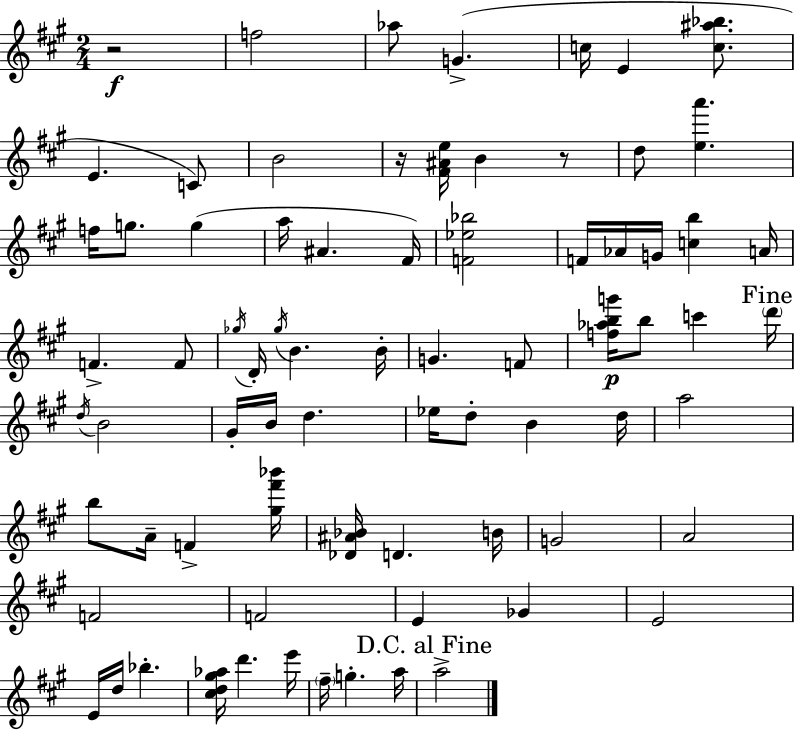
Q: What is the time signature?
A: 2/4